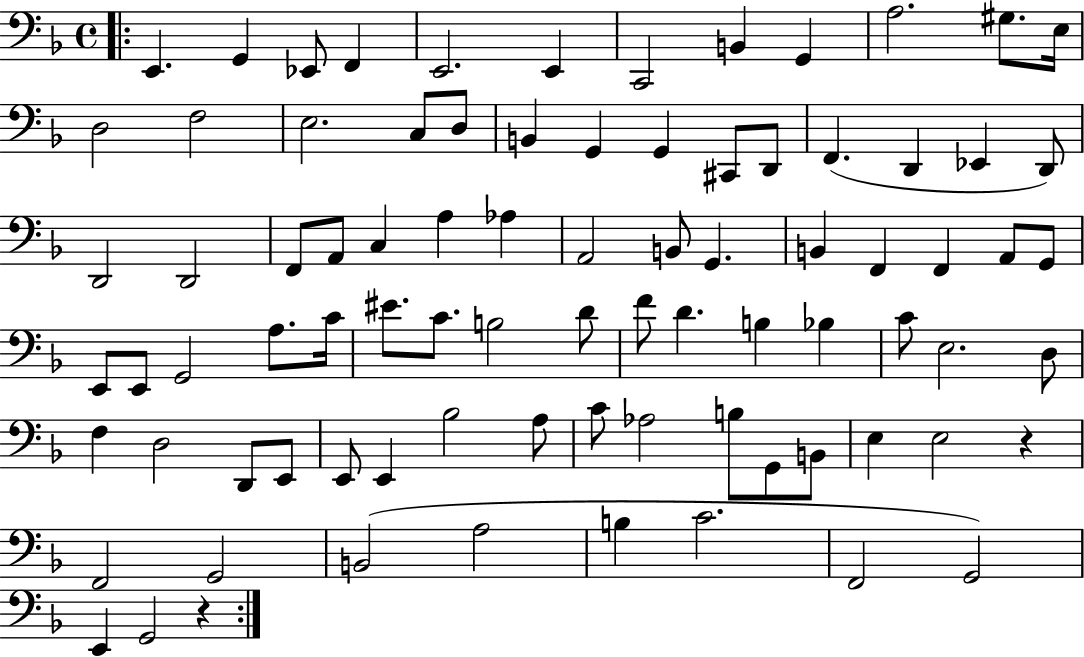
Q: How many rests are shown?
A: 2